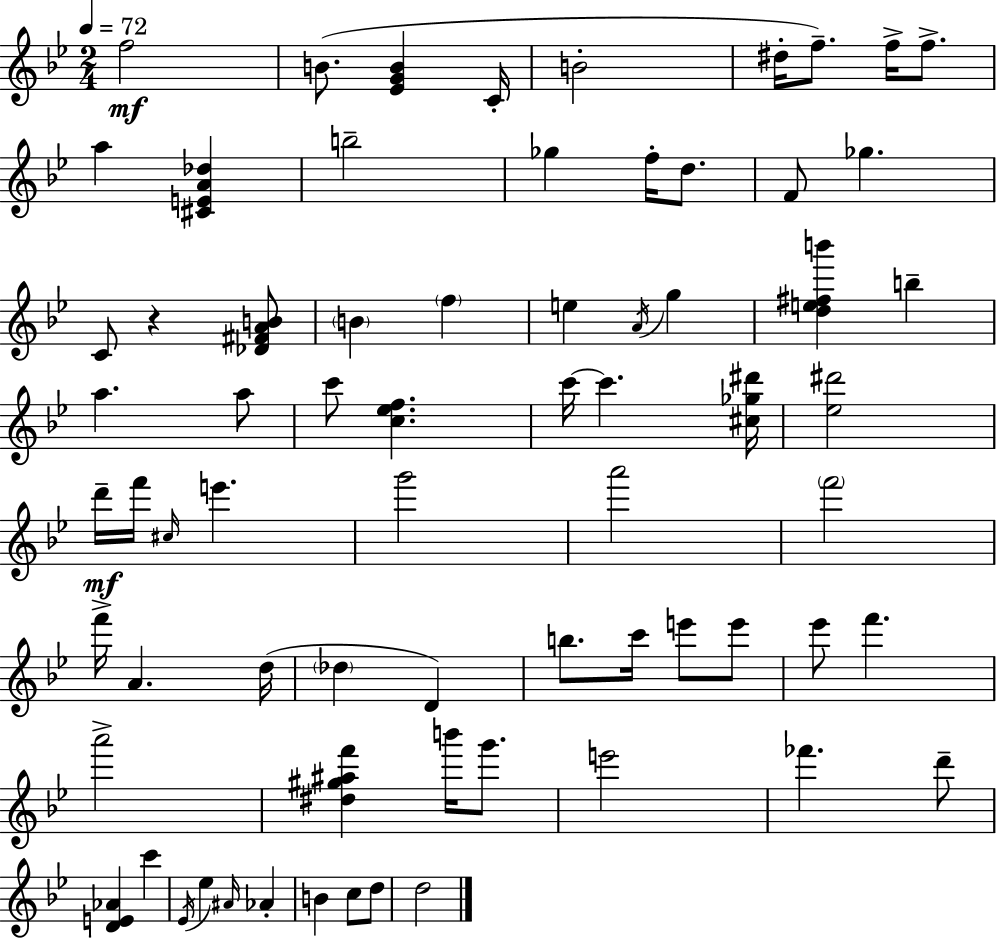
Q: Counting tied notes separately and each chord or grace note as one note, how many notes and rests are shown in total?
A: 70